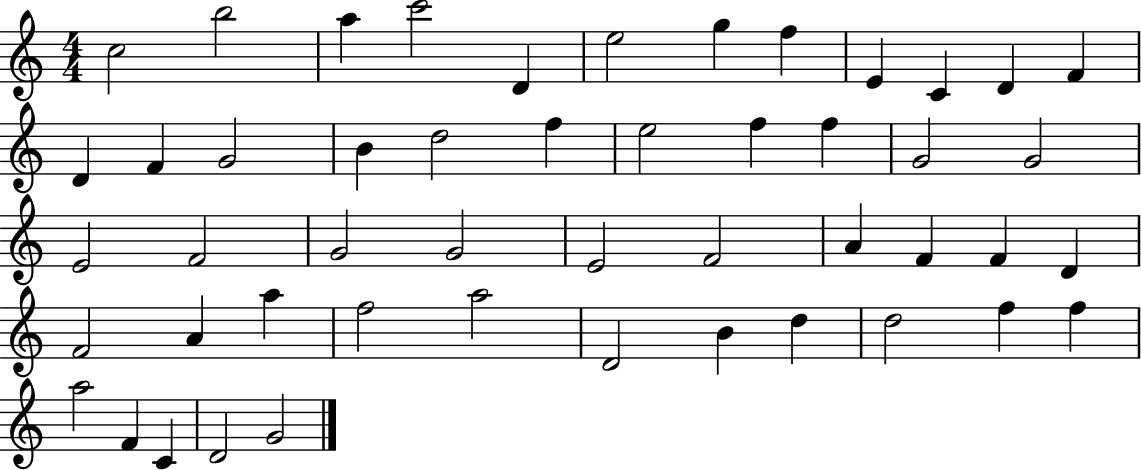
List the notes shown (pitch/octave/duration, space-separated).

C5/h B5/h A5/q C6/h D4/q E5/h G5/q F5/q E4/q C4/q D4/q F4/q D4/q F4/q G4/h B4/q D5/h F5/q E5/h F5/q F5/q G4/h G4/h E4/h F4/h G4/h G4/h E4/h F4/h A4/q F4/q F4/q D4/q F4/h A4/q A5/q F5/h A5/h D4/h B4/q D5/q D5/h F5/q F5/q A5/h F4/q C4/q D4/h G4/h